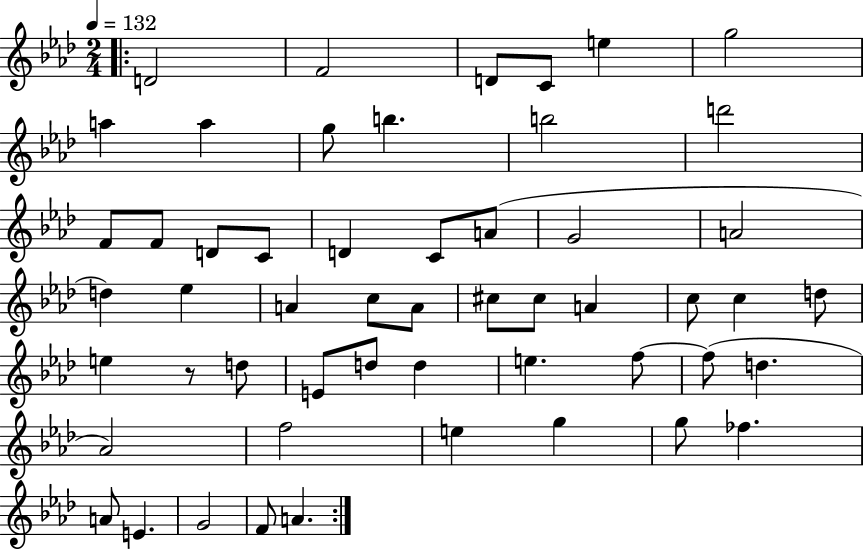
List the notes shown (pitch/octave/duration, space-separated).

D4/h F4/h D4/e C4/e E5/q G5/h A5/q A5/q G5/e B5/q. B5/h D6/h F4/e F4/e D4/e C4/e D4/q C4/e A4/e G4/h A4/h D5/q Eb5/q A4/q C5/e A4/e C#5/e C#5/e A4/q C5/e C5/q D5/e E5/q R/e D5/e E4/e D5/e D5/q E5/q. F5/e F5/e D5/q. Ab4/h F5/h E5/q G5/q G5/e Fb5/q. A4/e E4/q. G4/h F4/e A4/q.